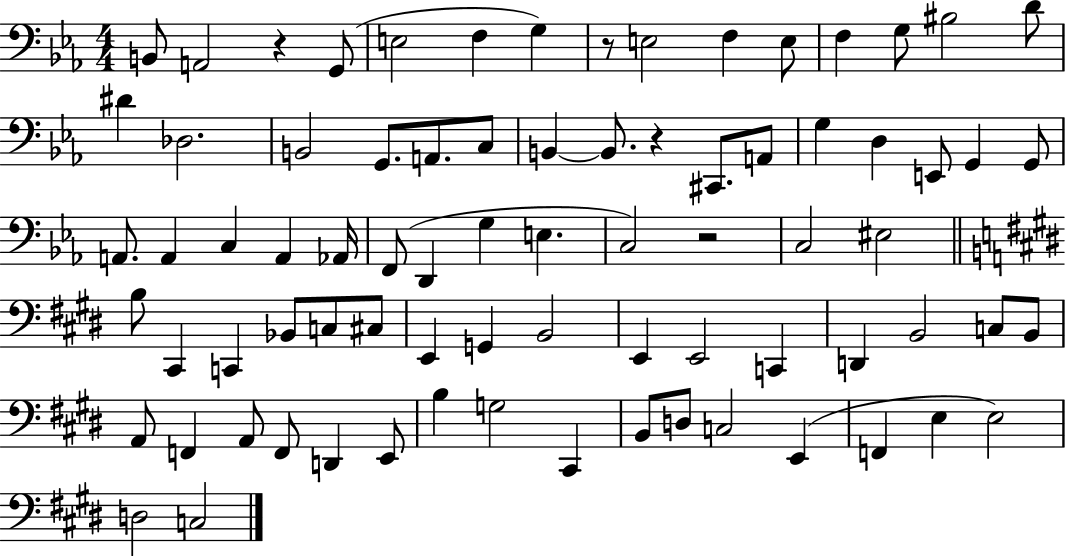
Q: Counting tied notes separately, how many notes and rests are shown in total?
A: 78